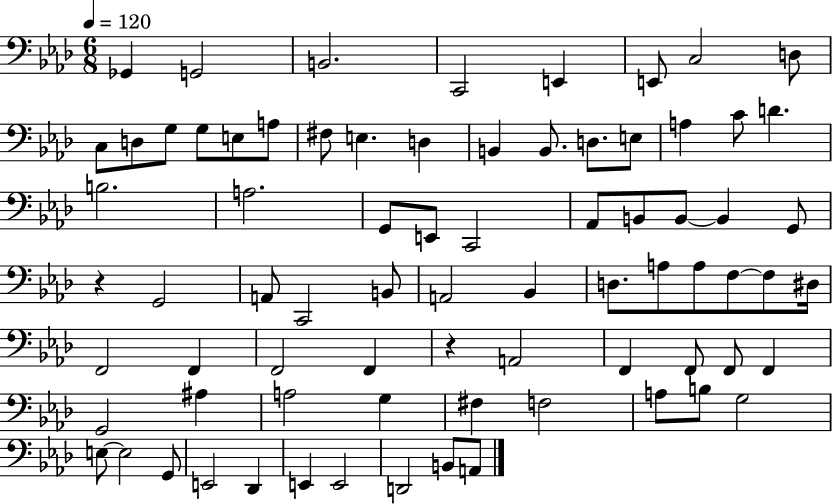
Gb2/q G2/h B2/h. C2/h E2/q E2/e C3/h D3/e C3/e D3/e G3/e G3/e E3/e A3/e F#3/e E3/q. D3/q B2/q B2/e. D3/e. E3/e A3/q C4/e D4/q. B3/h. A3/h. G2/e E2/e C2/h Ab2/e B2/e B2/e B2/q G2/e R/q G2/h A2/e C2/h B2/e A2/h Bb2/q D3/e. A3/e A3/e F3/e F3/e D#3/s F2/h F2/q F2/h F2/q R/q A2/h F2/q F2/e F2/e F2/q G2/h A#3/q A3/h G3/q F#3/q F3/h A3/e B3/e G3/h E3/e E3/h G2/e E2/h Db2/q E2/q E2/h D2/h B2/e A2/e